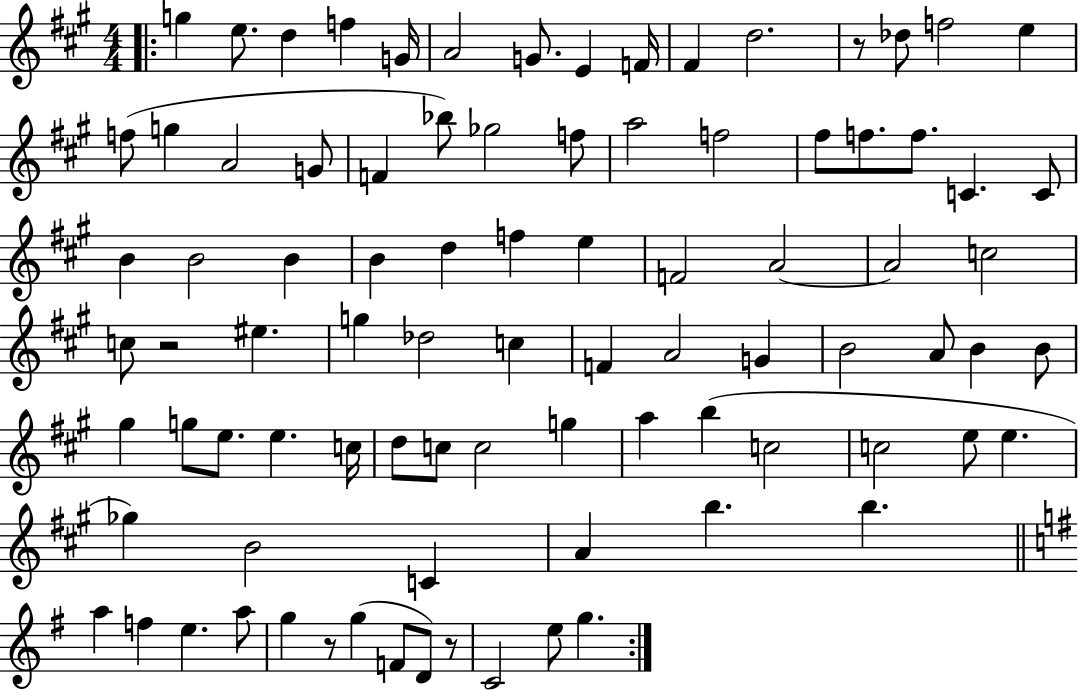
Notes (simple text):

G5/q E5/e. D5/q F5/q G4/s A4/h G4/e. E4/q F4/s F#4/q D5/h. R/e Db5/e F5/h E5/q F5/e G5/q A4/h G4/e F4/q Bb5/e Gb5/h F5/e A5/h F5/h F#5/e F5/e. F5/e. C4/q. C4/e B4/q B4/h B4/q B4/q D5/q F5/q E5/q F4/h A4/h A4/h C5/h C5/e R/h E#5/q. G5/q Db5/h C5/q F4/q A4/h G4/q B4/h A4/e B4/q B4/e G#5/q G5/e E5/e. E5/q. C5/s D5/e C5/e C5/h G5/q A5/q B5/q C5/h C5/h E5/e E5/q. Gb5/q B4/h C4/q A4/q B5/q. B5/q. A5/q F5/q E5/q. A5/e G5/q R/e G5/q F4/e D4/e R/e C4/h E5/e G5/q.